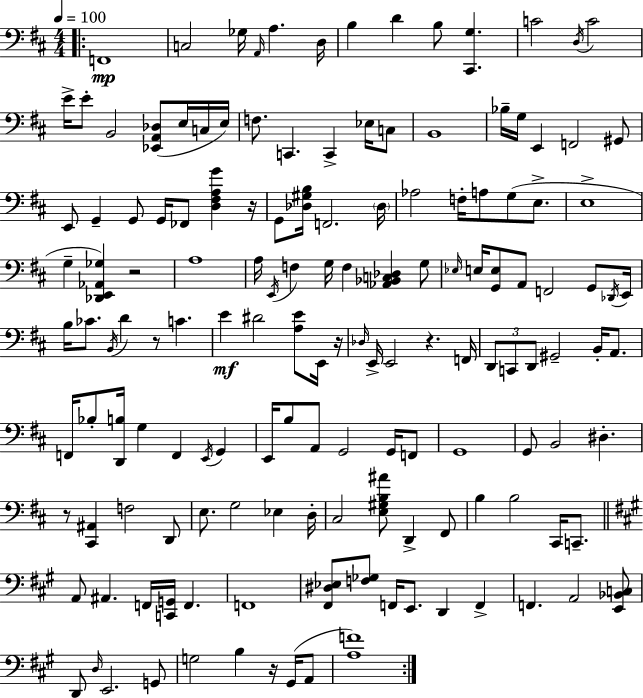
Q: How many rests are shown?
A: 7